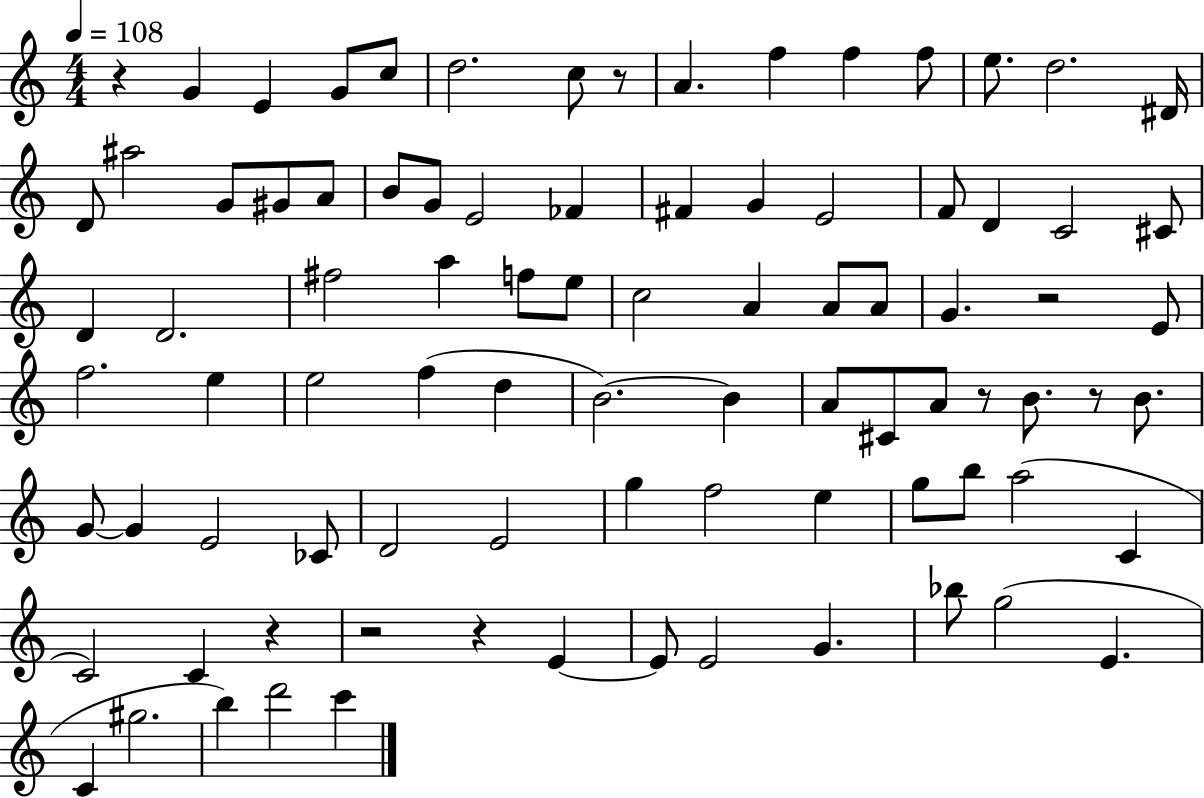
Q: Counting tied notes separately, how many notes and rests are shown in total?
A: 88